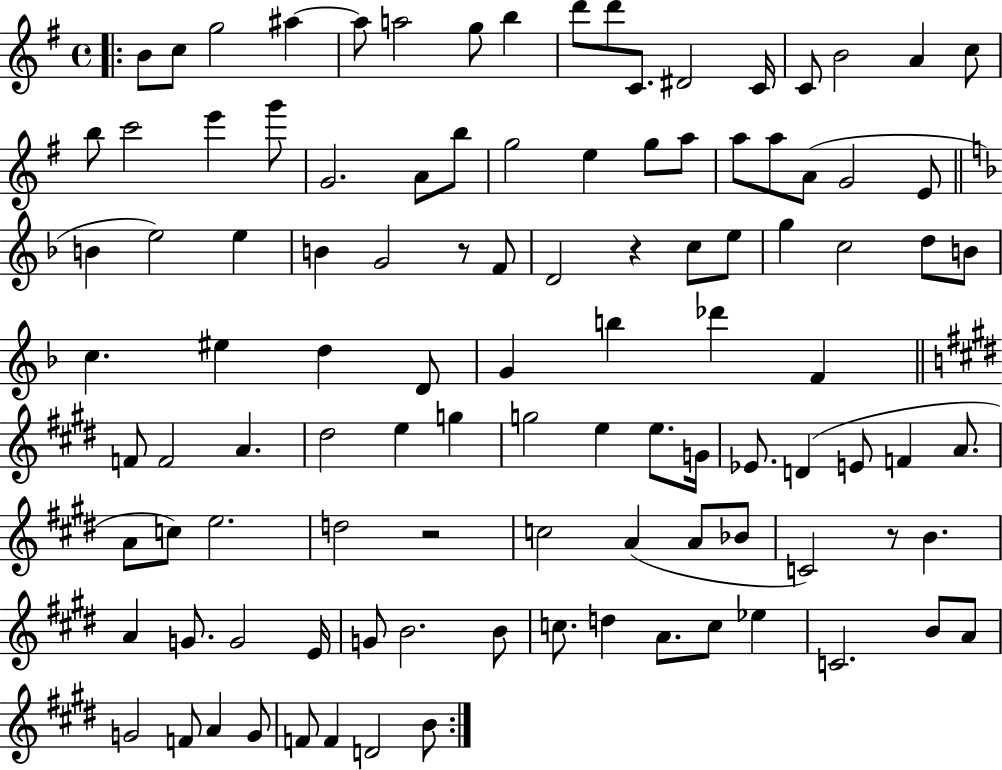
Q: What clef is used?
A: treble